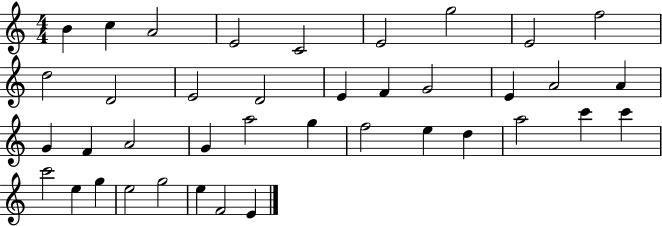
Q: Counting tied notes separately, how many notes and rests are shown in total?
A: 39